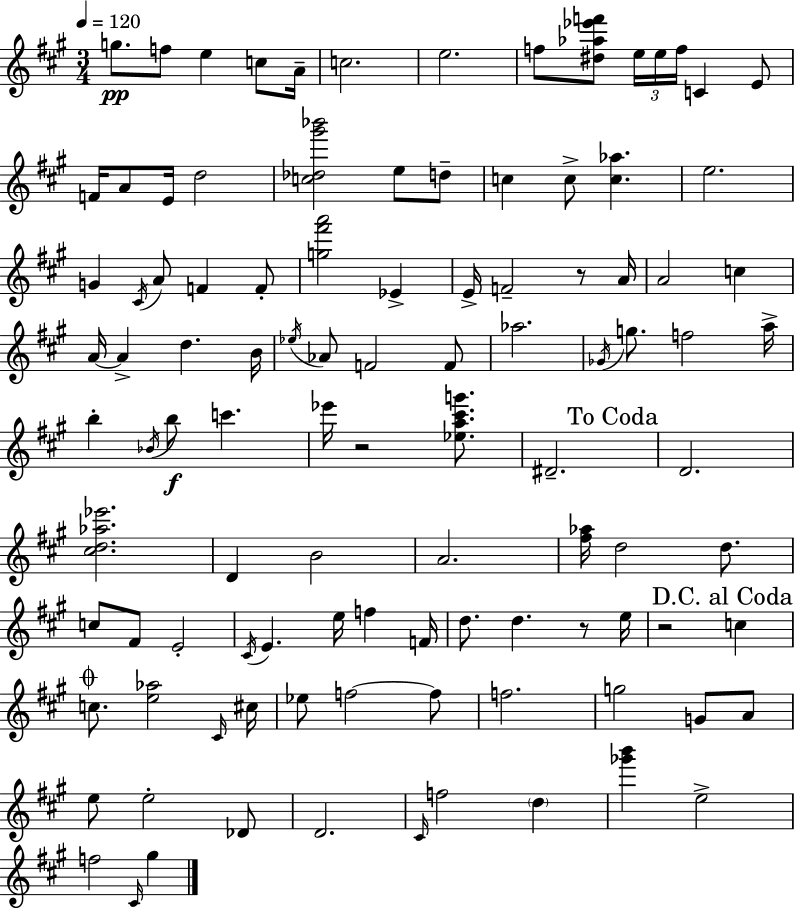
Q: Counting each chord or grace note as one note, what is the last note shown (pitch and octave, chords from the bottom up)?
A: G#5